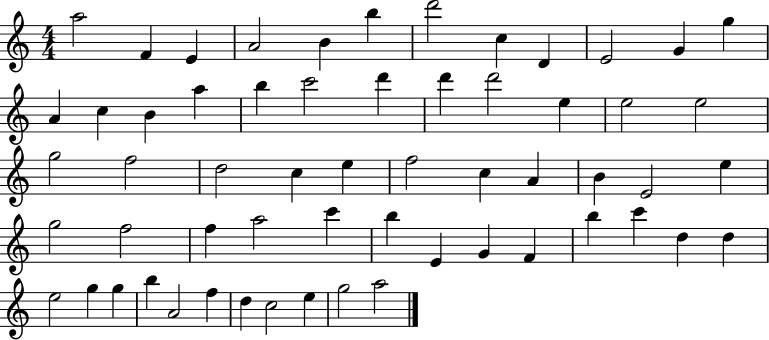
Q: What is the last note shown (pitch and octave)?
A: A5